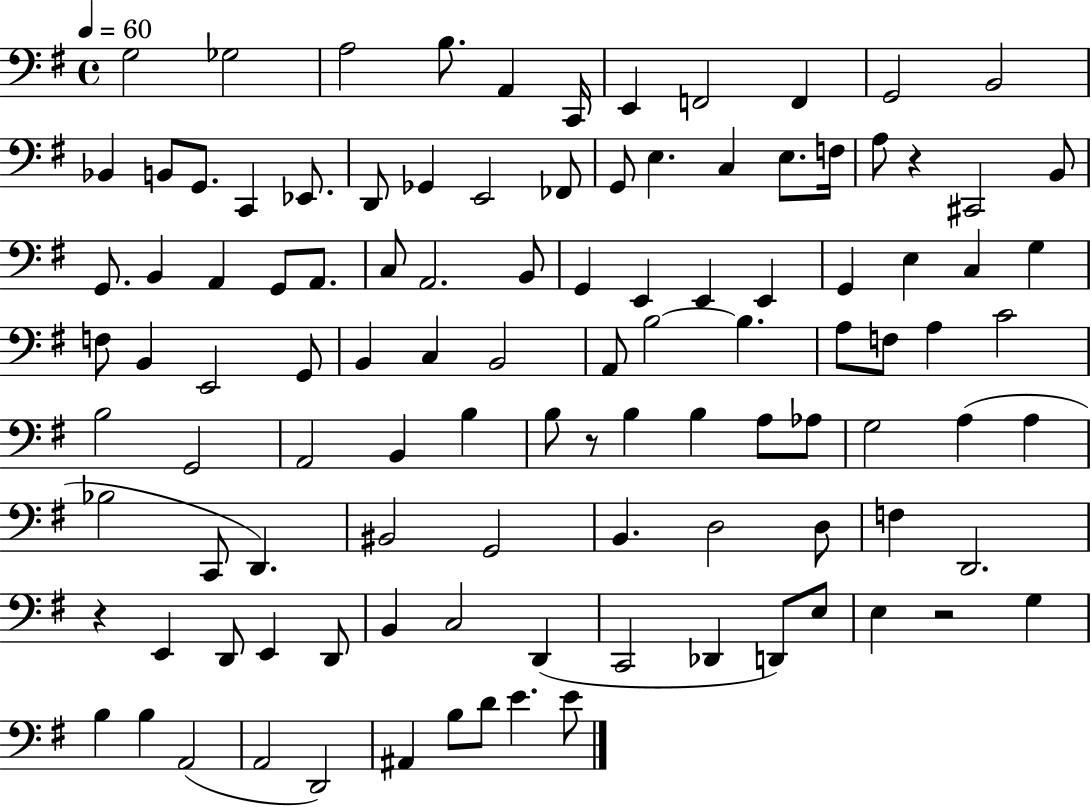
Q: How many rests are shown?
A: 4